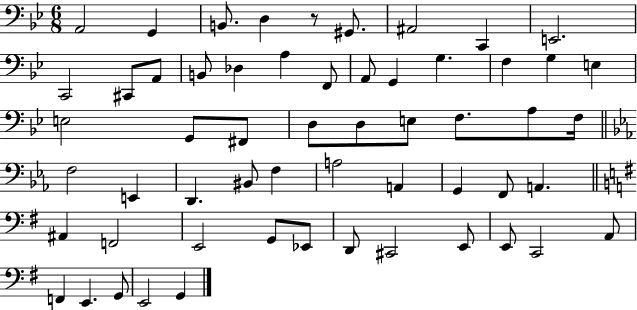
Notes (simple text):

A2/h G2/q B2/e. D3/q R/e G#2/e. A#2/h C2/q E2/h. C2/h C#2/e A2/e B2/e Db3/q A3/q F2/e A2/e G2/q G3/q. F3/q G3/q E3/q E3/h G2/e F#2/e D3/e D3/e E3/e F3/e. A3/e F3/s F3/h E2/q D2/q. B#2/e F3/q A3/h A2/q G2/q F2/e A2/q. A#2/q F2/h E2/h G2/e Eb2/e D2/e C#2/h E2/e E2/e C2/h A2/e F2/q E2/q. G2/e E2/h G2/q